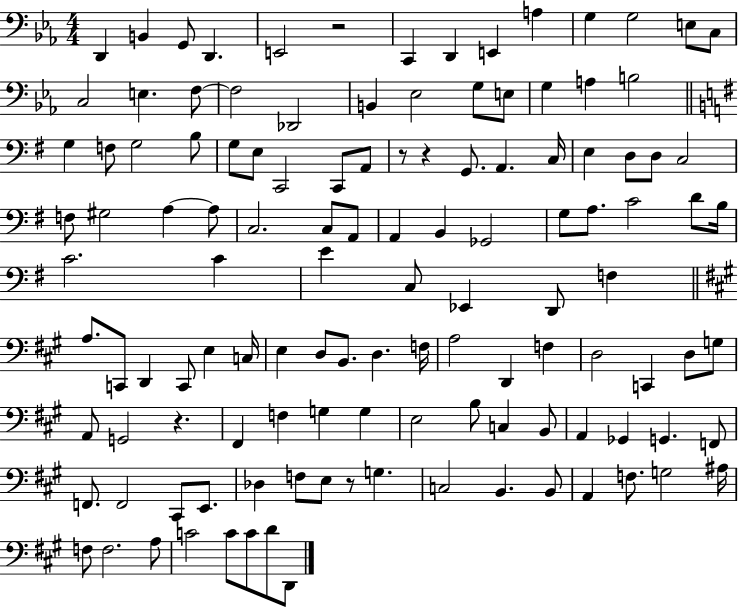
D2/q B2/q G2/e D2/q. E2/h R/h C2/q D2/q E2/q A3/q G3/q G3/h E3/e C3/e C3/h E3/q. F3/e F3/h Db2/h B2/q Eb3/h G3/e E3/e G3/q A3/q B3/h G3/q F3/e G3/h B3/e G3/e E3/e C2/h C2/e A2/e R/e R/q G2/e. A2/q. C3/s E3/q D3/e D3/e C3/h F3/e G#3/h A3/q A3/e C3/h. C3/e A2/e A2/q B2/q Gb2/h G3/e A3/e. C4/h D4/e B3/s C4/h. C4/q E4/q C3/e Eb2/q D2/e F3/q A3/e. C2/e D2/q C2/e E3/q C3/s E3/q D3/e B2/e. D3/q. F3/s A3/h D2/q F3/q D3/h C2/q D3/e G3/e A2/e G2/h R/q. F#2/q F3/q G3/q G3/q E3/h B3/e C3/q B2/e A2/q Gb2/q G2/q. F2/e F2/e. F2/h C#2/e E2/e. Db3/q F3/e E3/e R/e G3/q. C3/h B2/q. B2/e A2/q F3/e. G3/h A#3/s F3/e F3/h. A3/e C4/h C4/e C4/e D4/e D2/e